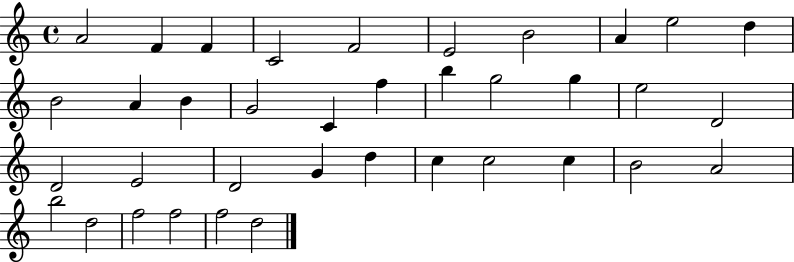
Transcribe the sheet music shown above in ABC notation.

X:1
T:
M:C
L:1/8
K:C
A4 F2 F2 | C4 F4 | E4 B4 | A2 e4 d2 |
B4 A2 B2 | G4 C2 f2 | b2 g4 g2 | e4 D4 |
D4 E4 | D4 G2 d2 | c2 c4 c2 | B4 A4 |
b4 d4 | f4 f4 | f4 d4 |]